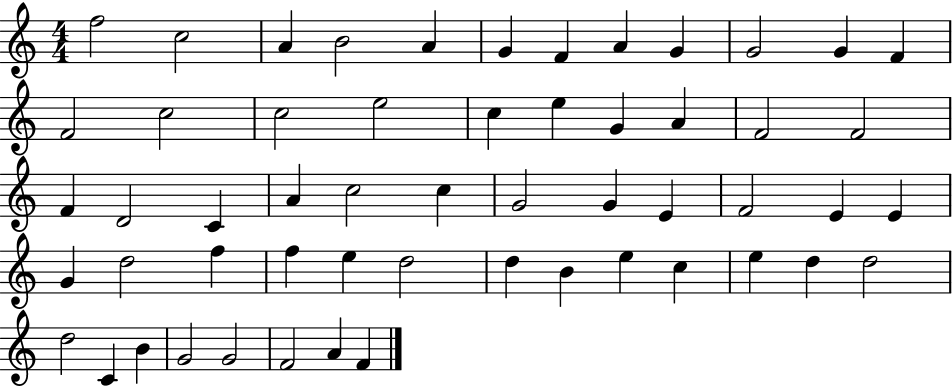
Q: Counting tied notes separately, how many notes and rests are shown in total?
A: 55